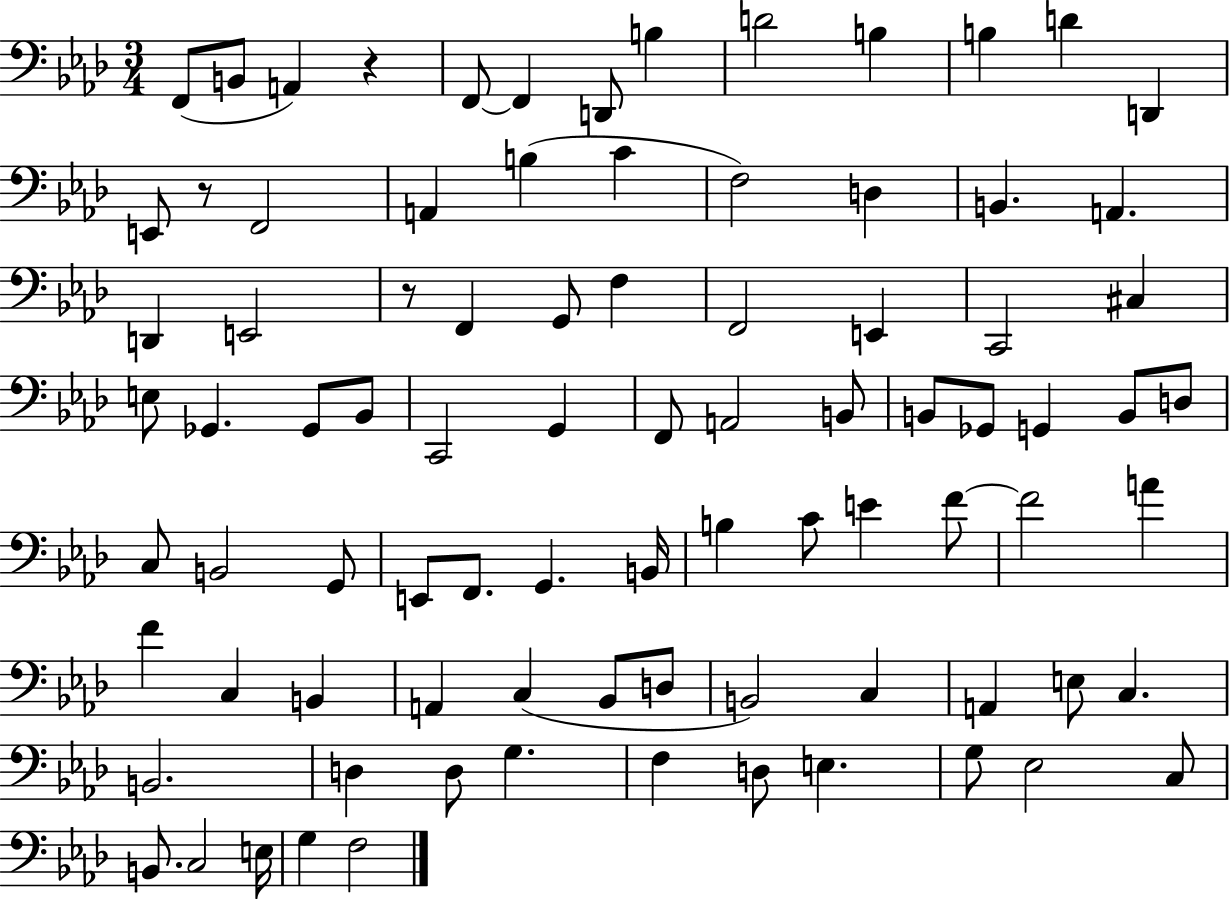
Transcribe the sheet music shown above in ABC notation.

X:1
T:
M:3/4
L:1/8
K:Ab clef=bass
(F,, =B,, =A,,2) z2 | F,,- F,,2 =D,, =B,2 | =D4 =B,2 | =B,2 =D2 =D,,2 |
=E,, z F,,4 | =A,,2 (=B,2 C2 | F,4) =D,2 | =B,,3 =A,,3 |
=D,,2 =E,,4 | z F,,2 G,, F,2 | F,,4 =E,,2 | C,,4 ^C,2 |
=E, _G,,3 _G,, B,, | C,,4 G,,2 | F,, =A,,4 =B,, | =B,, _G,, =G,,2 =B,, =D, |
C, =B,,4 G,, | =E,, F,,3/2 G,,3 =B,,/2 | =B,2 C =E2 F- | F4 =A2 |
F2 C,2 =B,,2 | =A,,2 (C,2 B,, =D, | =B,,4) C,2 | =A,,2 =E, C,3 |
=B,,6 | =D,2 =D, G,3 | F,2 =D, =E,3 | G, E,4 C, |
=B,,3/2 C,4 =E,/2 | G,2 F,4 |]